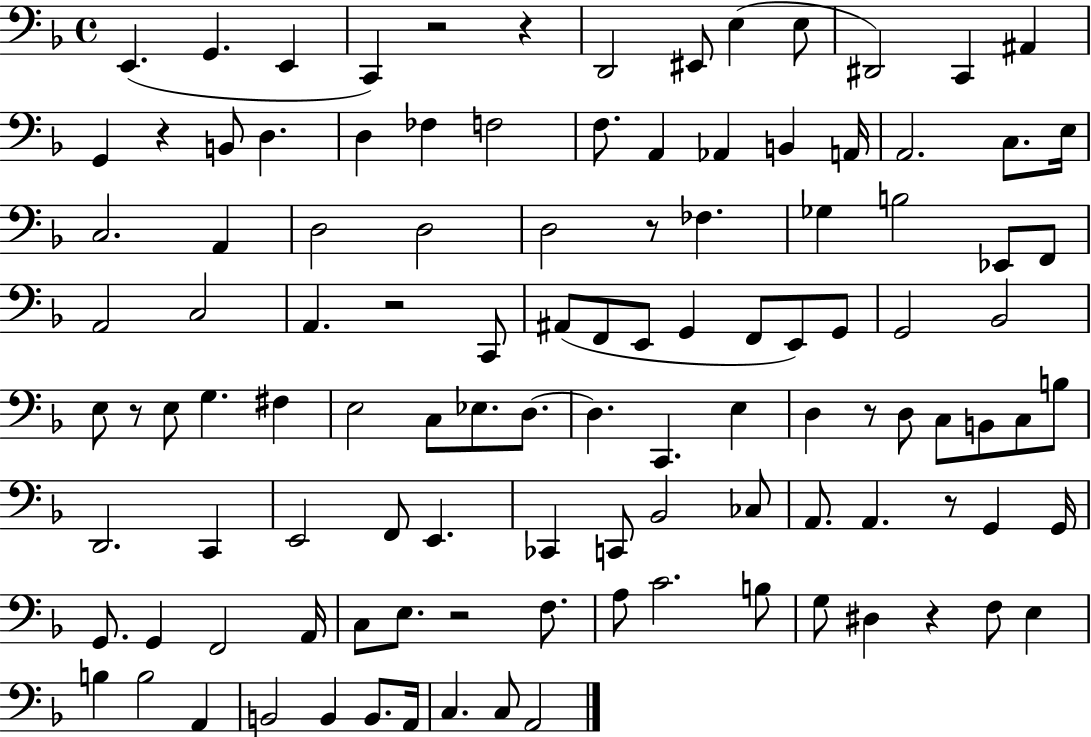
X:1
T:
M:C
L:1/8
K:F clef=bass
(E,,3 G,,3 E,,2 | C,,2) z4 z2 | D,,4 ^E,, (=E,2 =E, | ^D,,4) C,,2 ^A,,2 |
G,,2 z2 =B,, D,3 | D,2 _F,2 =F,4 | F,3/2 A,,2 _A,,2 =B,,2 =A,,/2 | A,,6 C,3/2 E,/2 |
C,6 A,,2 | D,4 D,4 | D,4 z _F,3 | _G,2 =B,4 _E,, F,, |
A,,4 C,4 | A,,3 z4 C,, | (^A,, F,, E,, G,,2 F,, E,,) G,, | G,,4 B,,4 |
E, z E, G,3 ^F,2 | E,4 C, _E,3/2 D,3/2- | D,3 C,,3 E,2 | D,2 z D, C, =B,, C, =B, |
D,,6 C,,2 | E,,4 F,, E,,3 | _C,,2 =C,, B,,4 _C, | A,,3/2 A,,3 z G,,2 G,,/2 |
G,,3/2 G,,2 F,,4 A,,/2 | C, E,3/2 z4 F,3/2 | A, C6 =B, | G, ^D,2 z2 F, E,2 |
=B,2 =B,4 A,,2 | =B,,4 =B,,2 =B,,3/2 A,,/2 | C,3 C, A,,4 |]